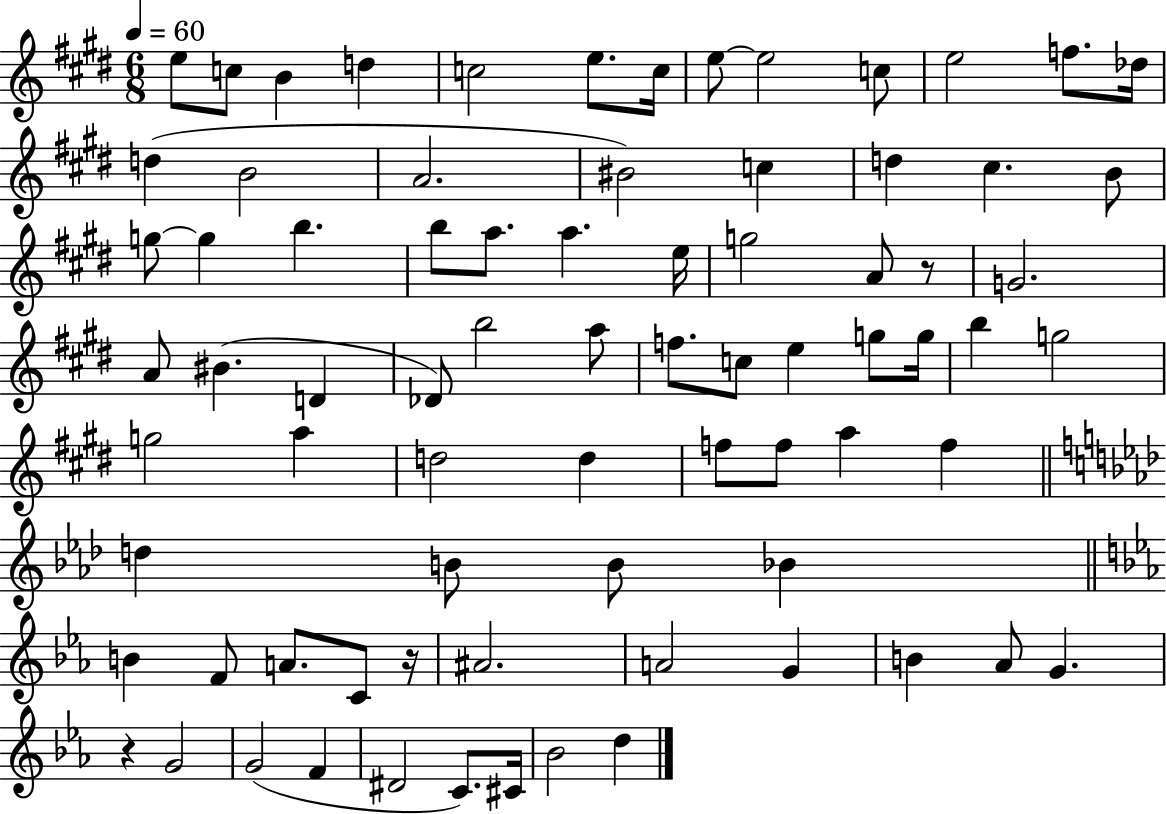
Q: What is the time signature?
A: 6/8